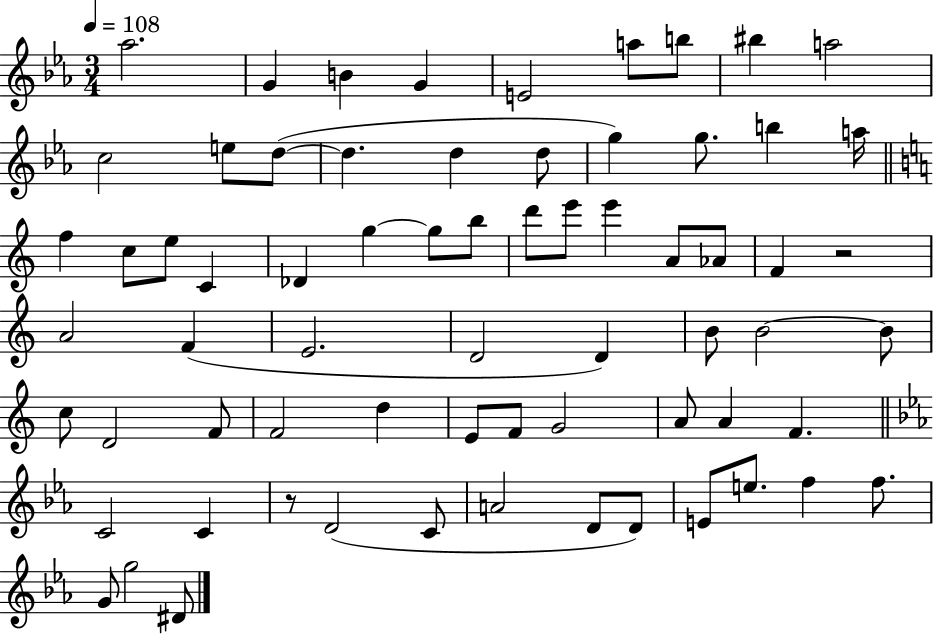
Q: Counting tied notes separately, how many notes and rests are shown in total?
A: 68